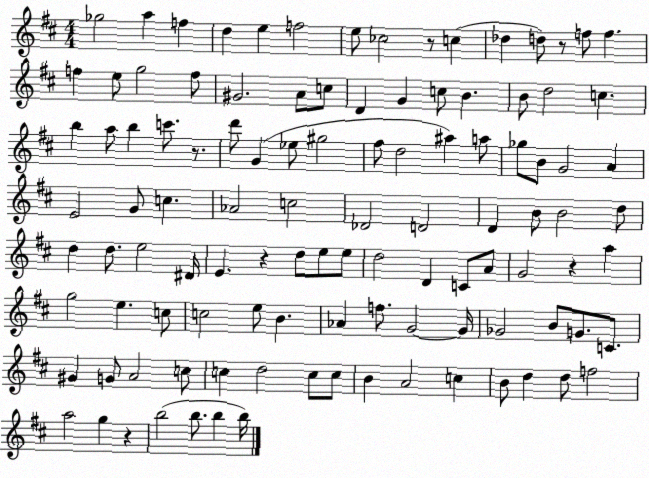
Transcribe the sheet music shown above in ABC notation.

X:1
T:
M:4/4
L:1/8
K:D
_g4 a2 =f2 | d2 e2 =f4 | e _c4 z (=c2 | _d2 =d) z =f =f3 |
=f2 e g4 =f | ^G6 A =c | D2 G2 =c B3 | B d4 =c3 |
b2 a b2 =c'3/2 z3/2 | d' (G2 _e ^g4 | f d4 ^a2) =a | _g B =G4 A2 |
E4 G =c3 | _A4 =c4 | _D4 =D4 | D2 B B4 d |
d2 d3/2 e4 ^D/2 | E3 z2 d e e | d4 D2 =C A | G4 z2 a2 |
g4 e3 =c | =c4 e B3 | _A2 =f3/2 G4- G/2 | _G4 B =G3/2 =C3/2 |
^G2 =G A4 =c | =c2 d4 =c =c | B2 A4 =c2 | B d2 d =f4 |
a4 g2 z2 | (b4 b3/2 b2 b/2) |]